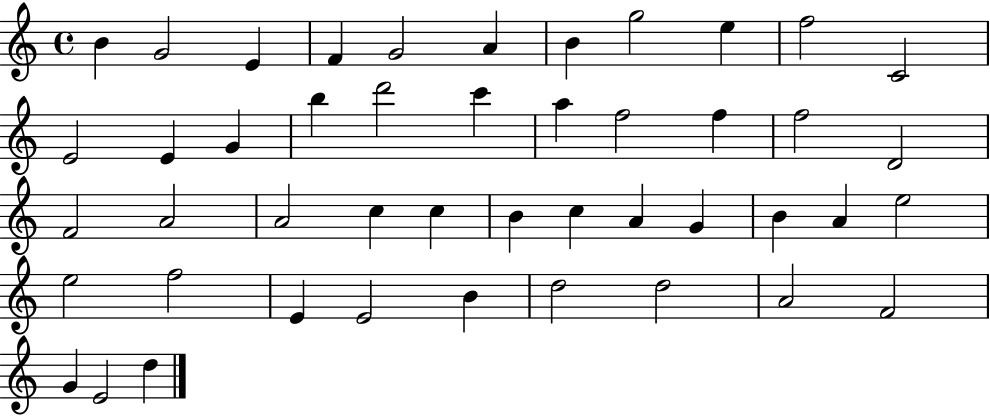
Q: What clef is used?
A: treble